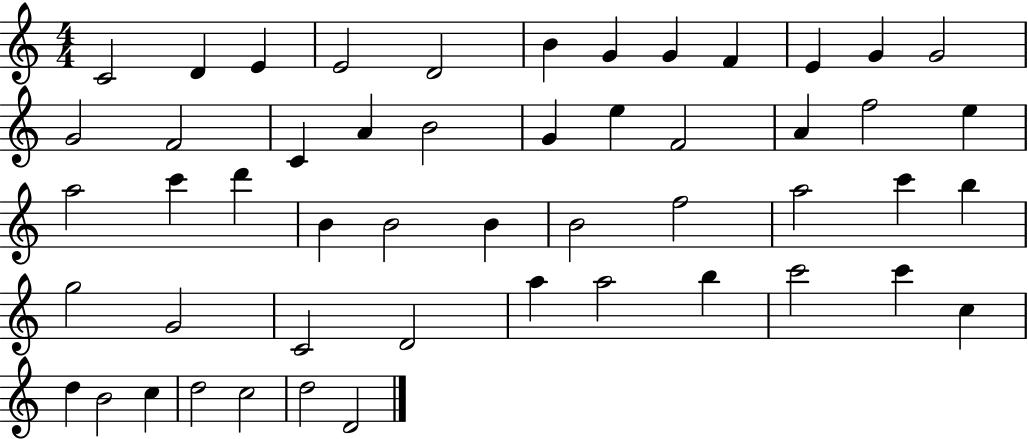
X:1
T:
M:4/4
L:1/8
K:C
C4 D2 E2 | E4 D4 | B2 G2 G2 F2 | E2 G2 G4 |
G4 F4 | C2 A2 B4 | G2 e2 F4 | A2 f4 e2 |
a4 c'2 d'2 | B2 B4 B2 | B4 f4 | a4 c'2 b2 |
g4 G4 | C4 D4 | a2 a4 b2 | c'4 c'2 c2 |
d2 B4 c2 | d4 c4 | d4 D4 |]